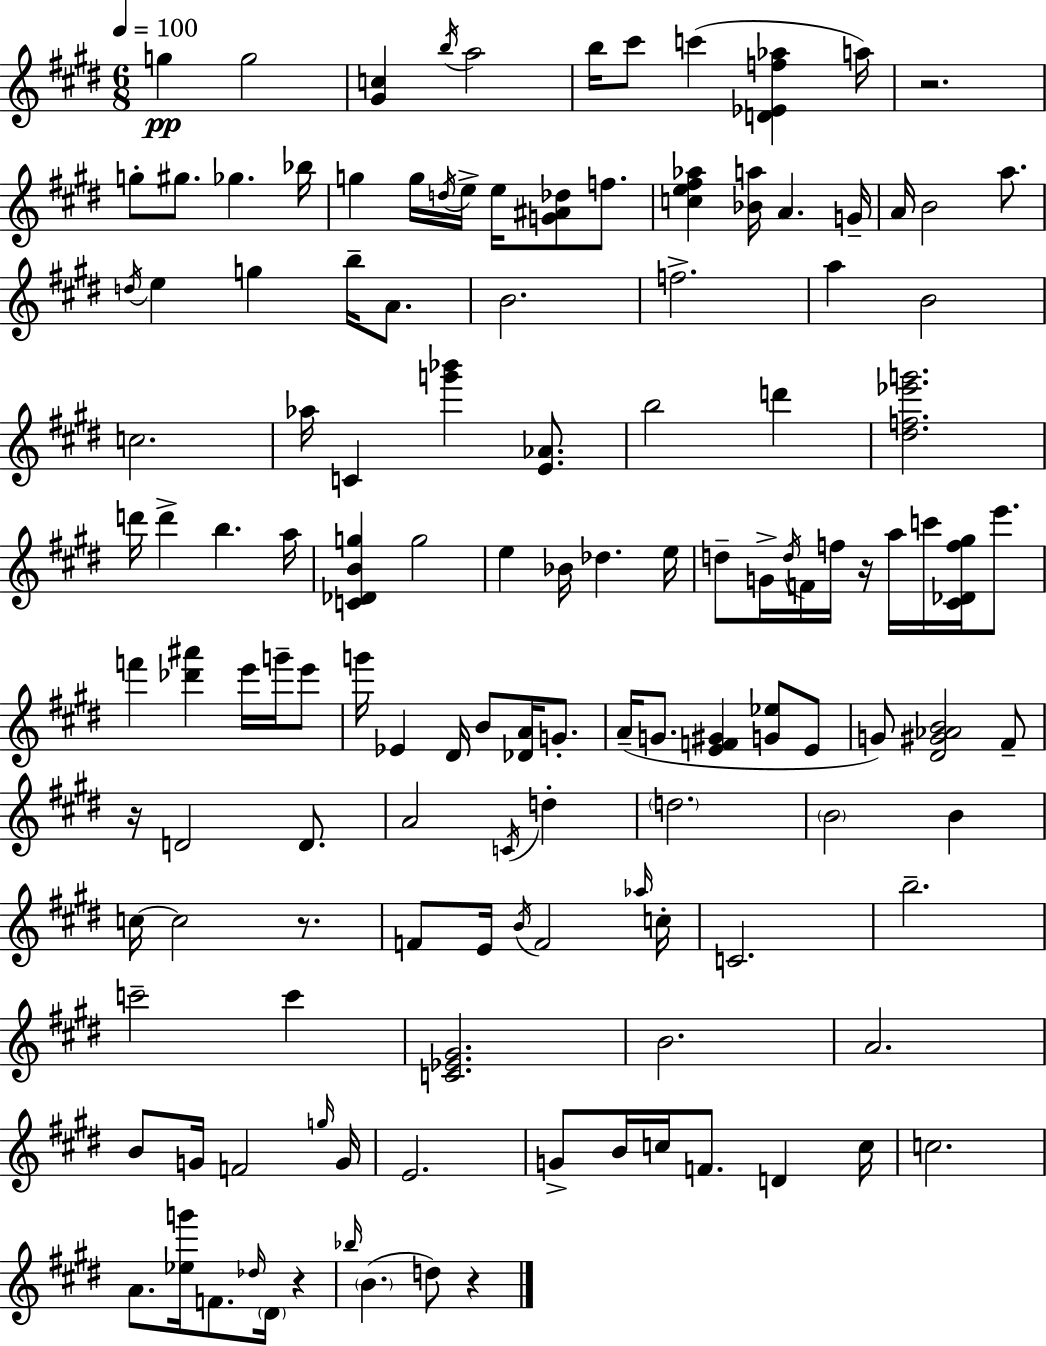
G5/q G5/h [G#4,C5]/q {B5/s} A5/h B5/s C#6/e C6/q [D4,Eb4,F5,Ab5]/q A5/s R/h. G5/e G#5/e. Gb5/q. Bb5/s G5/q G5/s {D5/s} E5/s E5/s [G4,A#4,Db5]/e F5/e. [C5,E5,F#5,Ab5]/q [Bb4,A5]/s A4/q. G4/s A4/s B4/h A5/e. {D5/s} E5/q G5/q B5/s A4/e. B4/h. F5/h. A5/q B4/h C5/h. Ab5/s C4/q [G6,Bb6]/q [E4,Ab4]/e. B5/h D6/q [D#5,F5,Eb6,G6]/h. D6/s D6/q B5/q. A5/s [C4,Db4,B4,G5]/q G5/h E5/q Bb4/s Db5/q. E5/s D5/e G4/s {D5/s} F4/s F5/s R/s A5/s C6/s [C#4,Db4,F5,G#5]/s E6/e. F6/q [Db6,A#6]/q E6/s G6/s E6/e G6/s Eb4/q D#4/s B4/e [Db4,A4]/s G4/e. A4/s G4/e. [E4,F4,G#4]/q [G4,Eb5]/e E4/e G4/e [D#4,G#4,Ab4,B4]/h F#4/e R/s D4/h D4/e. A4/h {C4/s} D5/q D5/h. B4/h B4/q C5/s C5/h R/e. F4/e E4/s {B4/s} F4/h {Ab5/s} C5/s C4/h. B5/h. C6/h C6/q [C4,Eb4,G#4]/h. B4/h. A4/h. B4/e G4/s F4/h {G5/s} G4/s E4/h. G4/e B4/s C5/s F4/e. D4/q C5/s C5/h. A4/e. [Eb5,G6]/s F4/e. {Db5/s} D#4/s R/q {Bb5/s} B4/q. D5/e R/q